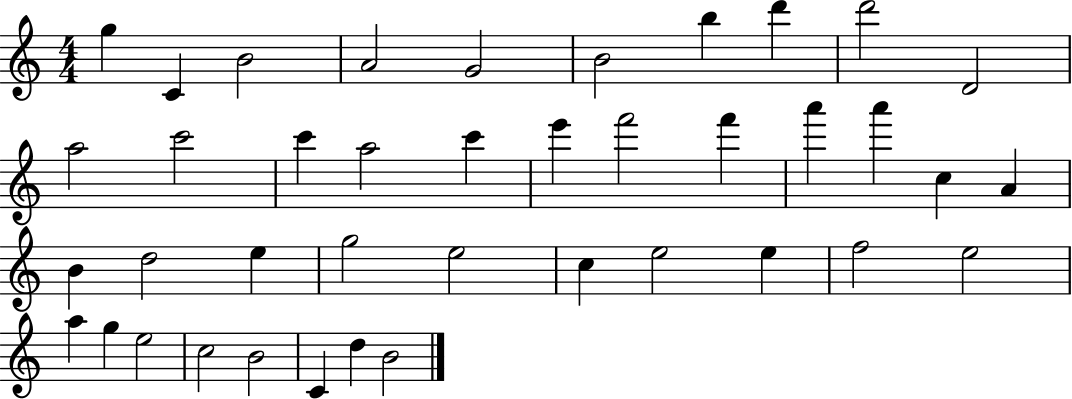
X:1
T:
M:4/4
L:1/8
K:C
g2 C2 B4 | A4 G4 | B4 b2 d'2 | d'4 D4 |
a4 c'4 | c'2 a4 c'2 | e'2 f'4 f'2 | a'2 a'2 c2 A2 |
B2 d4 e2 | g4 e4 | c2 e4 e2 | f4 e4 |
a2 g2 e4 | c4 B4 | C2 d2 B4 |]